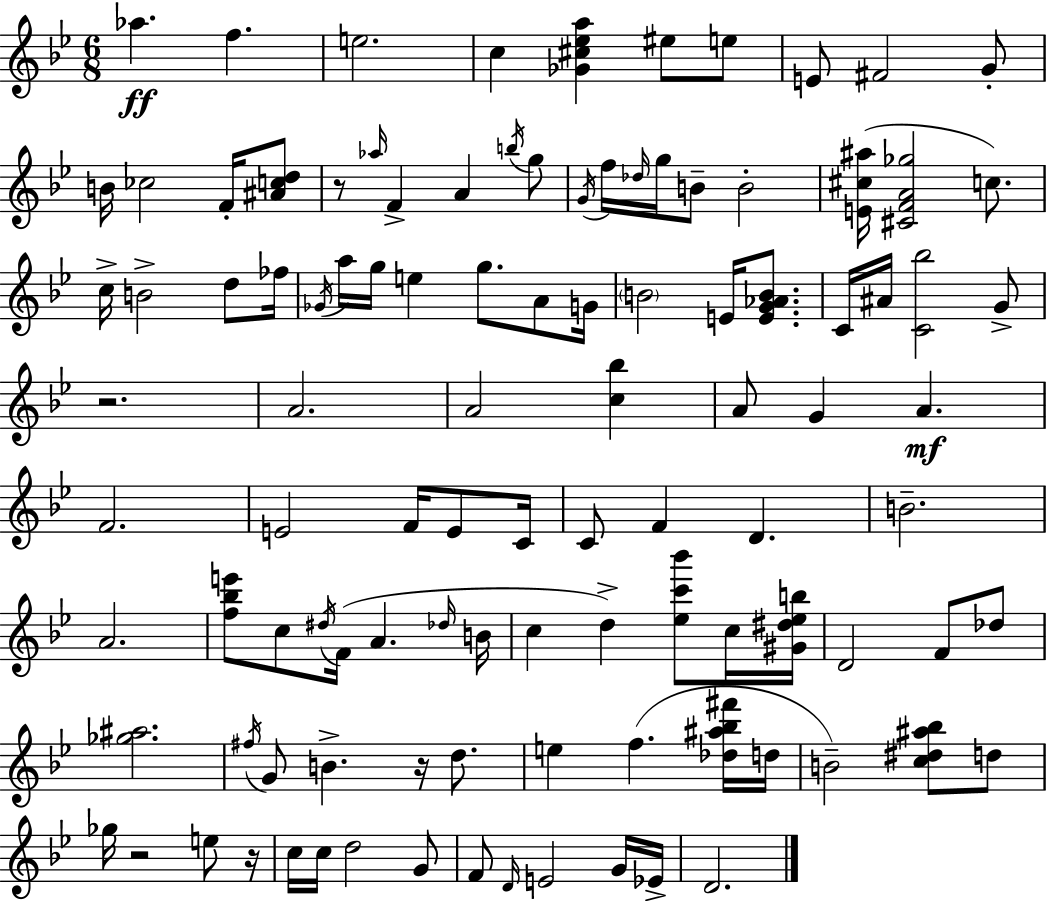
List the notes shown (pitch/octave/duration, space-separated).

Ab5/q. F5/q. E5/h. C5/q [Gb4,C#5,Eb5,A5]/q E#5/e E5/e E4/e F#4/h G4/e B4/s Cb5/h F4/s [A#4,C5,D5]/e R/e {Ab5/s} F4/q A4/q {B5/s} G5/e {G4/s} F5/s {Db5/s} G5/s B4/e B4/h [E4,C#5,A#5]/s [C#4,F4,A4,Gb5]/h C5/e. C5/s B4/h D5/e Fb5/s {Gb4/s} A5/s G5/s E5/q G5/e. A4/e G4/s B4/h E4/s [E4,G4,Ab4,B4]/e. C4/s A#4/s [C4,Bb5]/h G4/e R/h. A4/h. A4/h [C5,Bb5]/q A4/e G4/q A4/q. F4/h. E4/h F4/s E4/e C4/s C4/e F4/q D4/q. B4/h. A4/h. [F5,Bb5,E6]/e C5/e {D#5/s} F4/s A4/q. {Db5/s} B4/s C5/q D5/q [Eb5,C6,Bb6]/e C5/s [G#4,D#5,Eb5,B5]/s D4/h F4/e Db5/e [Gb5,A#5]/h. {F#5/s} G4/e B4/q. R/s D5/e. E5/q F5/q. [Db5,A#5,Bb5,F#6]/s D5/s B4/h [C5,D#5,A#5,Bb5]/e D5/e Gb5/s R/h E5/e R/s C5/s C5/s D5/h G4/e F4/e {D4/s} E4/h G4/s Eb4/s D4/h.